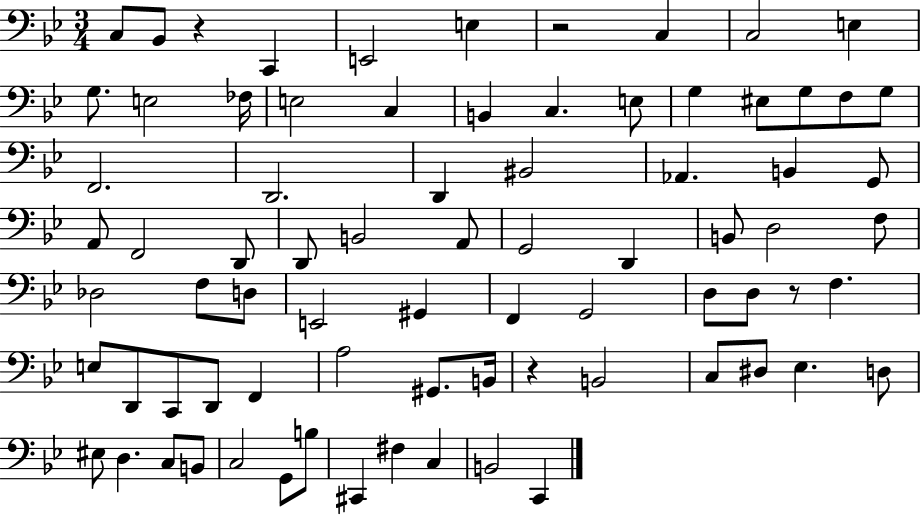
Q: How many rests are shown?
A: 4